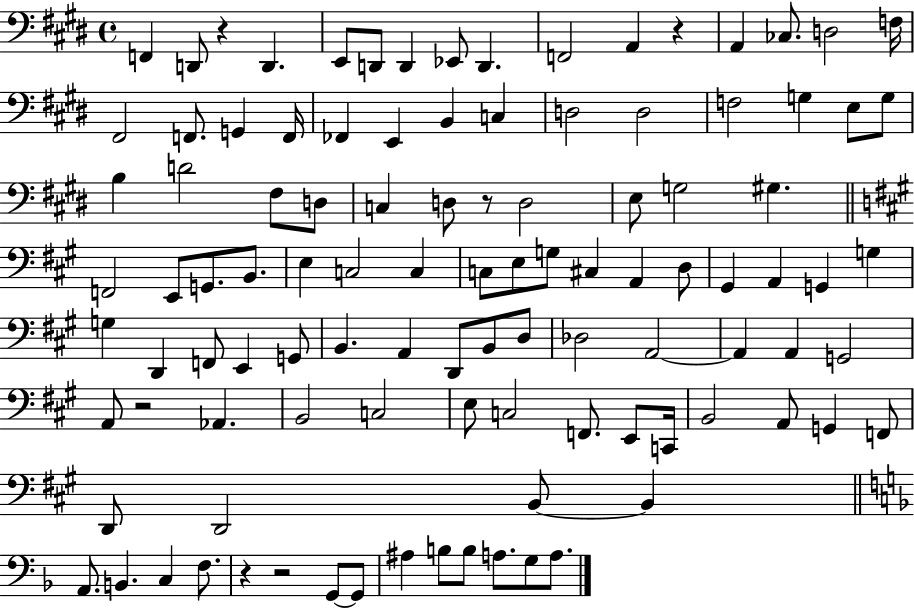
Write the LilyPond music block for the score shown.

{
  \clef bass
  \time 4/4
  \defaultTimeSignature
  \key e \major
  f,4 d,8 r4 d,4. | e,8 d,8 d,4 ees,8 d,4. | f,2 a,4 r4 | a,4 ces8. d2 f16 | \break fis,2 f,8. g,4 f,16 | fes,4 e,4 b,4 c4 | d2 d2 | f2 g4 e8 g8 | \break b4 d'2 fis8 d8 | c4 d8 r8 d2 | e8 g2 gis4. | \bar "||" \break \key a \major f,2 e,8 g,8. b,8. | e4 c2 c4 | c8 e8 g8 cis4 a,4 d8 | gis,4 a,4 g,4 g4 | \break g4 d,4 f,8 e,4 g,8 | b,4. a,4 d,8 b,8 d8 | des2 a,2~ | a,4 a,4 g,2 | \break a,8 r2 aes,4. | b,2 c2 | e8 c2 f,8. e,8 c,16 | b,2 a,8 g,4 f,8 | \break d,8 d,2 b,8~ b,4 | \bar "||" \break \key f \major a,8. b,4. c4 f8. | r4 r2 g,8~ g,8 | ais4 b8 b8 a8. g8 a8. | \bar "|."
}